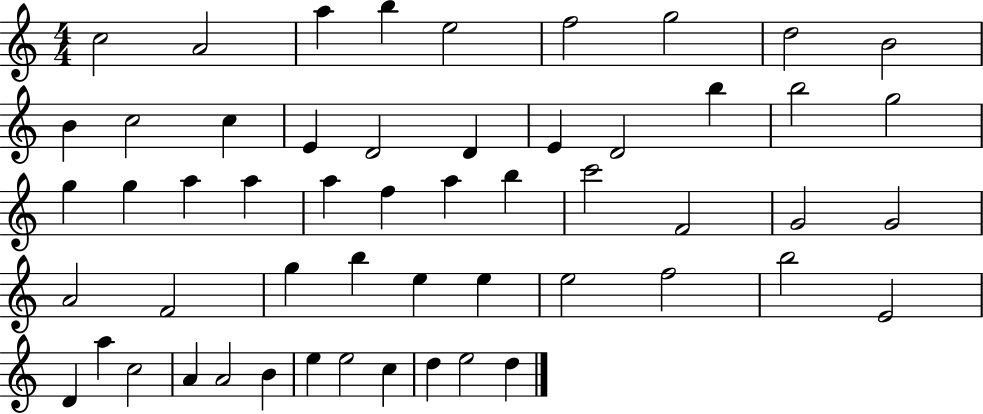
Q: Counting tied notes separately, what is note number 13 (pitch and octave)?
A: E4